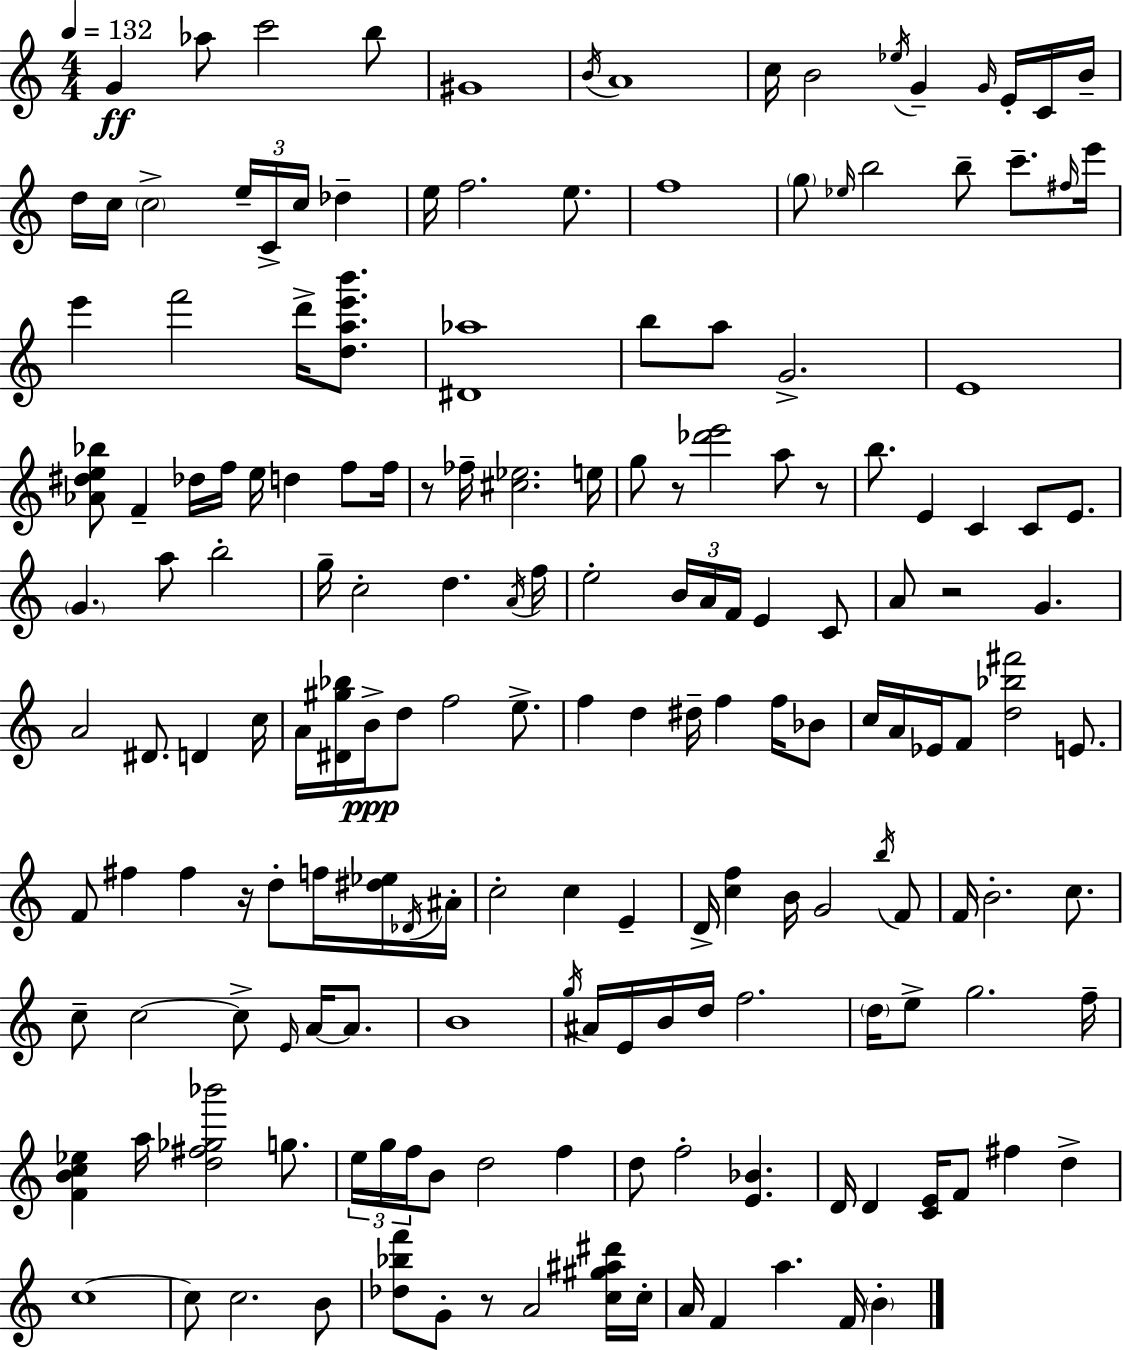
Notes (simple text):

G4/q Ab5/e C6/h B5/e G#4/w {B4/s} A4/w C5/s B4/h {Eb5/s} G4/q {G4/s} E4/s C4/s B4/s D5/s C5/s C5/h 3(E5/s C4/s C5/s) Db5/q E5/s F5/h. E5/e. F5/w G5/e {Eb5/s} B5/h B5/e C6/e. {F#5/s} E6/s E6/q F6/h D6/s [D5,A5,E6,B6]/e. [D#4,Ab5]/w B5/e A5/e G4/h. E4/w [Ab4,D#5,E5,Bb5]/e F4/q Db5/s F5/s E5/s D5/q F5/e F5/s R/e Fb5/s [C#5,Eb5]/h. E5/s G5/e R/e [Db6,E6]/h A5/e R/e B5/e. E4/q C4/q C4/e E4/e. G4/q. A5/e B5/h G5/s C5/h D5/q. {A4/s} F5/s E5/h 3(B4/s A4/s F4/s) E4/q C4/e A4/e R/h G4/q. A4/h D#4/e. D4/q C5/s A4/s [D#4,G#5,Bb5]/s B4/s D5/e F5/h E5/e. F5/q D5/q D#5/s F5/q F5/s Bb4/e C5/s A4/s Eb4/s F4/e [D5,Bb5,F#6]/h E4/e. F4/e F#5/q F#5/q R/s D5/e F5/s [D#5,Eb5]/s {Db4/s} A#4/s C5/h C5/q E4/q D4/s [C5,F5]/q B4/s G4/h {B5/s} F4/e F4/s B4/h. C5/e. C5/e C5/h C5/e {E4/s} A4/s A4/e. B4/w {G5/s} A#4/s E4/s B4/s D5/s F5/h. D5/s E5/e G5/h. F5/s [F4,B4,C5,Eb5]/q A5/s [D5,F#5,Gb5,Bb6]/h G5/e. 3(E5/s G5/s F5/s) B4/e D5/h F5/q D5/e F5/h [E4,Bb4]/q. D4/s D4/q [C4,E4]/s F4/e F#5/q D5/q C5/w C5/e C5/h. B4/e [Db5,Bb5,F6]/e G4/e R/e A4/h [C5,G#5,A#5,D#6]/s C5/s A4/s F4/q A5/q. F4/s B4/q